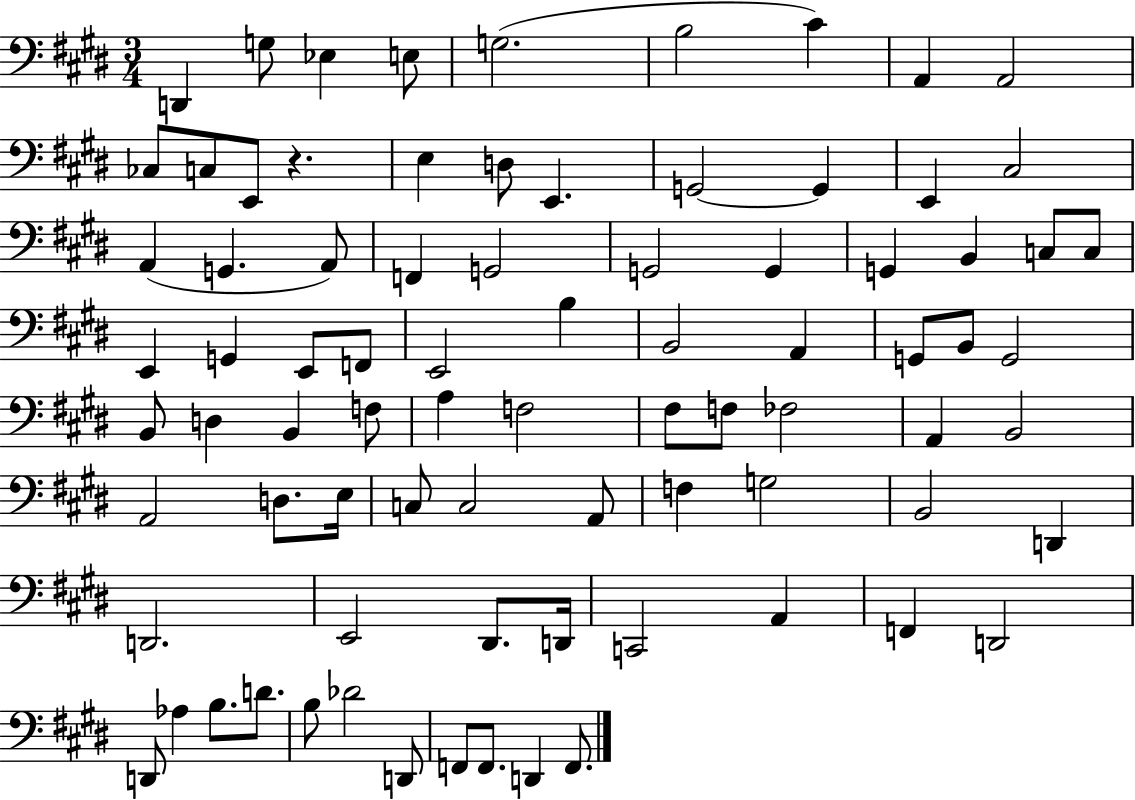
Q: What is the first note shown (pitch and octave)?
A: D2